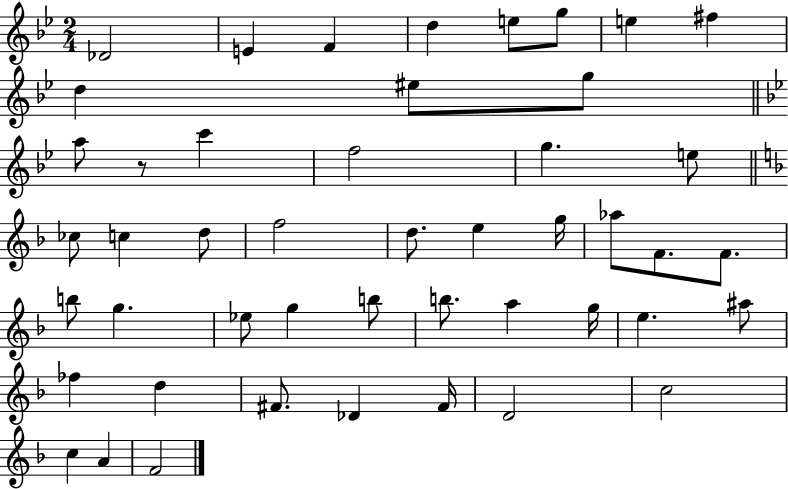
{
  \clef treble
  \numericTimeSignature
  \time 2/4
  \key bes \major
  des'2 | e'4 f'4 | d''4 e''8 g''8 | e''4 fis''4 | \break d''4 eis''8 g''8 | \bar "||" \break \key bes \major a''8 r8 c'''4 | f''2 | g''4. e''8 | \bar "||" \break \key f \major ces''8 c''4 d''8 | f''2 | d''8. e''4 g''16 | aes''8 f'8. f'8. | \break b''8 g''4. | ees''8 g''4 b''8 | b''8. a''4 g''16 | e''4. ais''8 | \break fes''4 d''4 | fis'8. des'4 fis'16 | d'2 | c''2 | \break c''4 a'4 | f'2 | \bar "|."
}